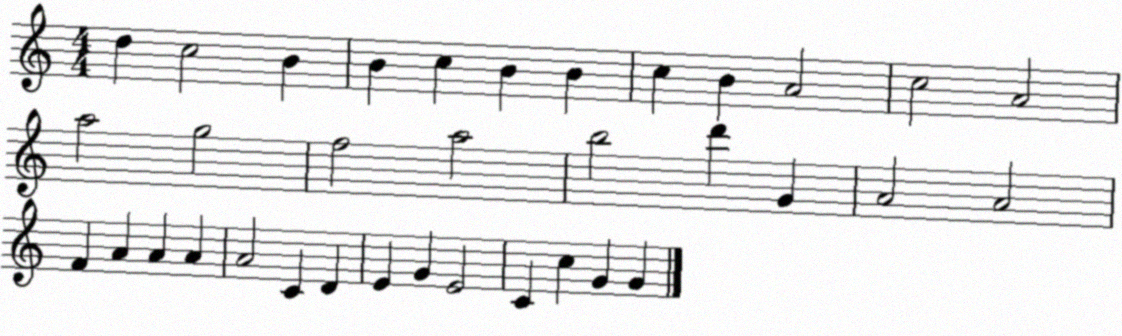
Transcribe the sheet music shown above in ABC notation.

X:1
T:
M:4/4
L:1/8
K:C
d2 c4 B2 | B2 c2 B2 B2 | c2 B2 A4 | c4 A4 |
a4 g4 | f4 a4 | b4 d'2 G2 | A4 A4 |
F2 A2 A2 A2 | A4 C2 D2 | E2 G2 E4 | C2 c2 G2 G2 |]